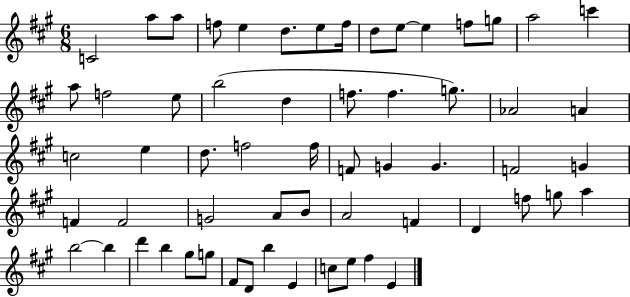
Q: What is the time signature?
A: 6/8